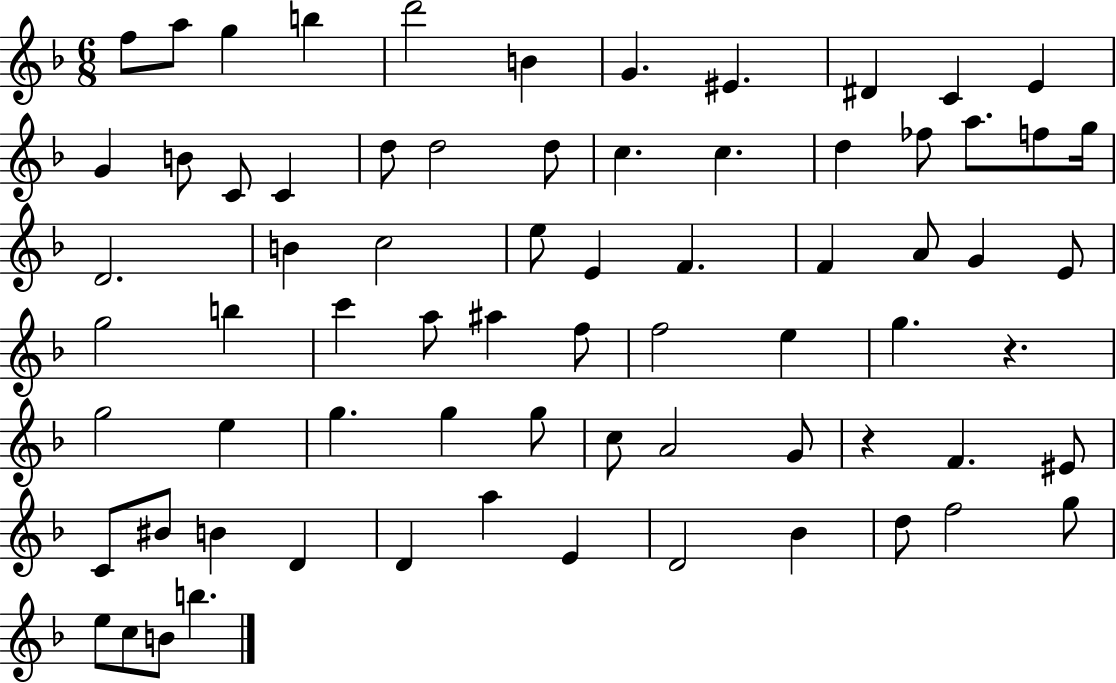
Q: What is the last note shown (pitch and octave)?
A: B5